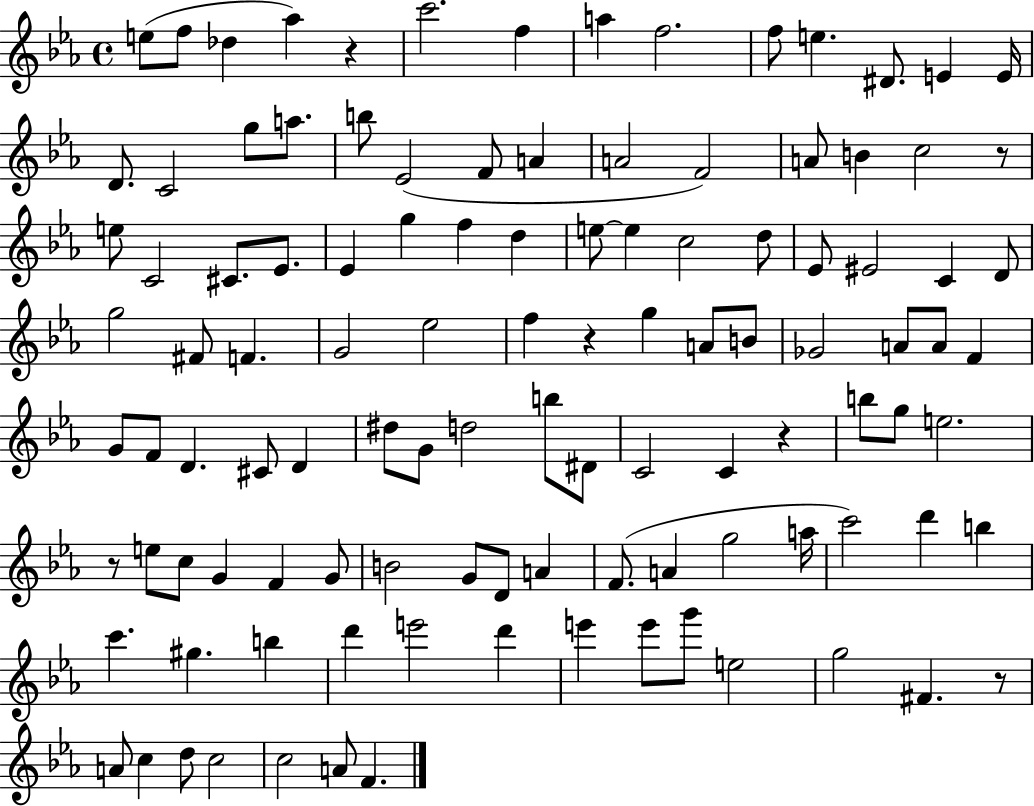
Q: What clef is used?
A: treble